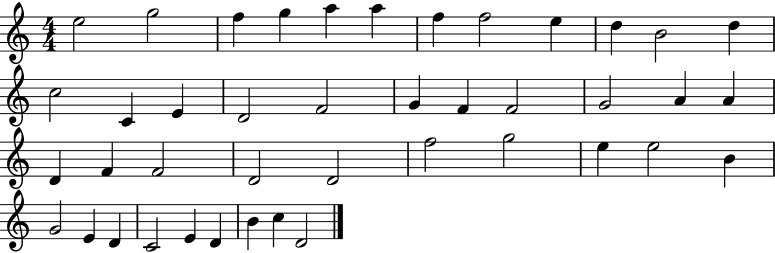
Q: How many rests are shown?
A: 0